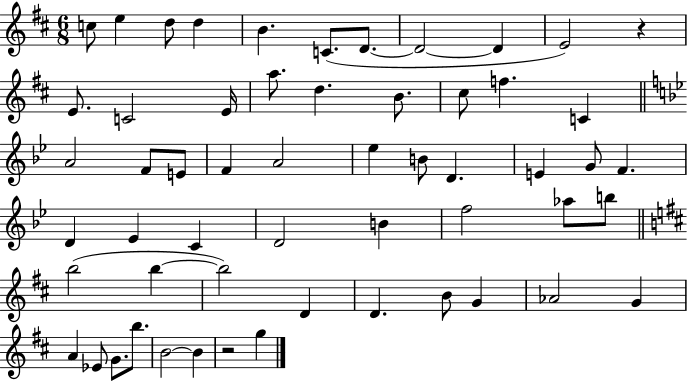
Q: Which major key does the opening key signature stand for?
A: D major